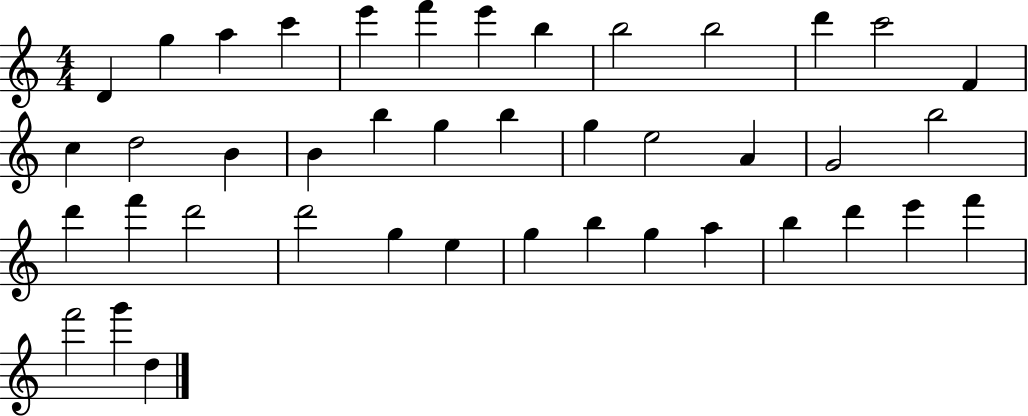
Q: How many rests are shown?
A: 0